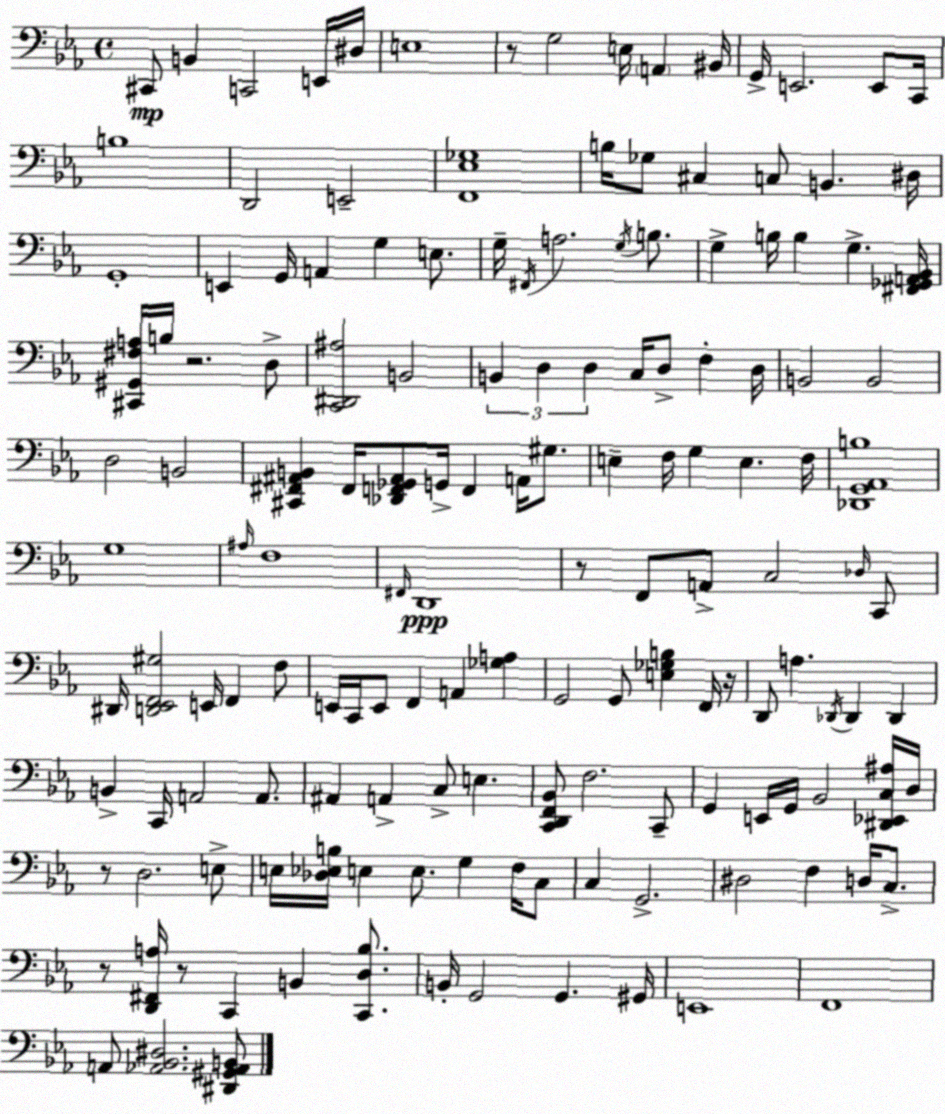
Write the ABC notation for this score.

X:1
T:
M:C
L:1/8
K:Cm clef=bass
!mp!^C,, =B,,2 =C,,4 =E,,/2 ^D,/2 | =E,8 | z G,4 =E,/2 =A,,2 ^B,,/2 | !accent!G,,/2 =E,,6 =E,, C,,/2 |
=B,8 | D,,4 !tenuto!=E,,4 | [F,,E,_G,]8 | =B,/2 _G, ^C,2 =C, =B,,3 ^D,/2 |
.G,,8 | =E,,2 G,,/2 =A,,2 G,2 =E,3/2 | !tenuto!G,/2 {/^F,,/2} =A,6 {/G,/2} =B,3/2 | !accent!G,2 =B,/2 =B,2 !accent!G,3 [^F,,_G,,=A,,_B,,]/2 |
[^C,,^G,,^F,=A,]/2 =B,/2 z6 !accent!D, | [C,,^D,,^A,]4 =B,,4 | (3=B,,2 D,2 D,2 C,/2 !accent!D, .F,2 D,/2 | =B,,4 =B,,4 |
D,4 =B,,4 | [^C,,^F,,^A,,=B,,]2 ^F,,/2 [_D,,=F,,_G,,^A,,] !accent!=G,,/2 =F,,2 =A,,/2 ^G,3/2 | !tenuto!=E,2 F,/2 G,2 =E,3 F,/2 | [_D,,G,,A,,=B,]8 |
G,8 | {^A,/2} F,8 | {^F,,/2} !ppp!D,,8 | z F,, !accent!=A,, C,4 {_D,/2} C,, |
^D,,/2 [=D,,E,,F,,^G,]4 =E,,/2 F,,2 F, | =E,,/2 C,,/2 =E,, F,,2 =A,,2 [_G,=A,]2 | G,,4 G,, [=E,_G,=B,]2 F,,/2 z/2 | D,, =A,3 {/_D,,/2} _D,,2 _D,,2 |
!accent!=B,,2 C,,/2 =A,,4 =A,,3/2 | ^A,,2 !accent!=A,,2 !accent!C, =E,3 | [C,,D,,F,,B,,] F,6 !tenuto!C,, | G,,2 =E,,/2 G,,/2 B,,4 [^D,,_E,,C,^A,]/2 =D,/2 |
z D,6 !accent!=E, | =E,/2 [_D,_E,=B,]/2 =E,2 =E,3/2 G,2 F,/2 C, | C,2 !accent!G,,6 | ^D,4 F,2 =D,/2 !accent!C,3/2 |
z [D,,^F,,=A,]/2 z C,,2 =B,,2 [C,,D,_B,]3/2 | .=B,,/2 G,,4 G,,3 ^G,,/2 | =E,,8 | F,,8 |
=A,, [_A,,B,,^D,]6 [^D,,^G,,_A,,=B,,] |]